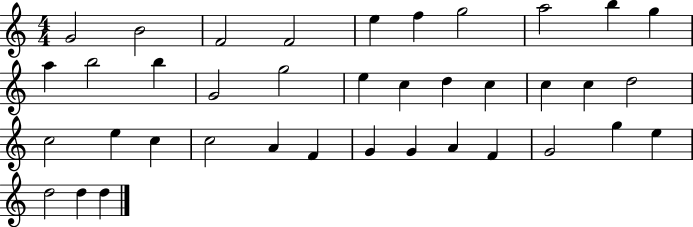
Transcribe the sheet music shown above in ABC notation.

X:1
T:
M:4/4
L:1/8
K:C
G4 B4 | F4 F4 | e2 f2 g4 | a4 b2 g2 |
a2 b4 b2 | G4 g4 | e2 c2 d2 c2 | c2 c2 d4 |
c4 e2 c2 | c4 A2 F2 | G2 G2 A2 F2 | G4 g2 e2 |
d4 d2 d2 |]